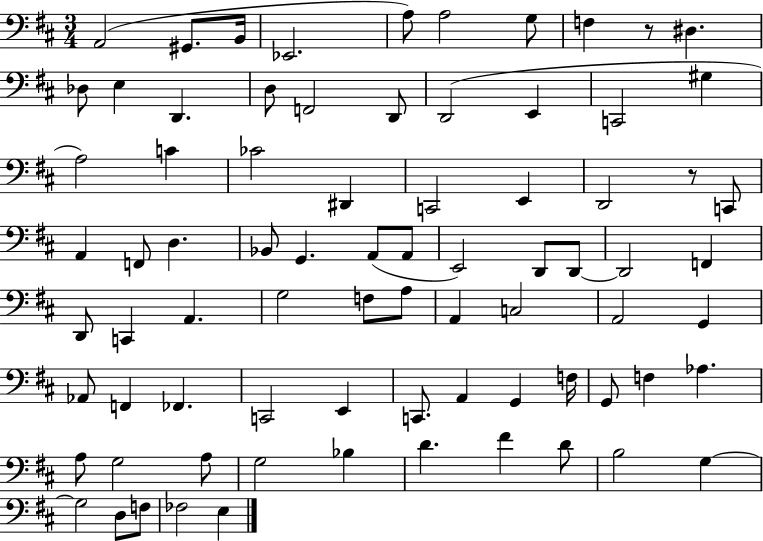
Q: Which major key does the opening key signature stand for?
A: D major